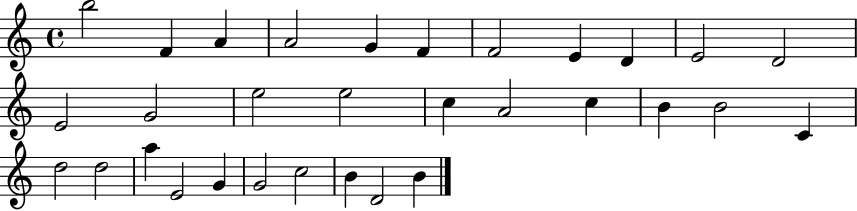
X:1
T:
M:C
L:1/8
K:C
b4 F2 A2 | A4 G2 F2 | F4 E2 D2 | E4 D4 |
E4 G4 | e4 e4 | c2 A4 c2 | B2 B4 C2 |
d4 d4 | a2 E4 G2 | G4 c4 | B2 D4 B2 |]